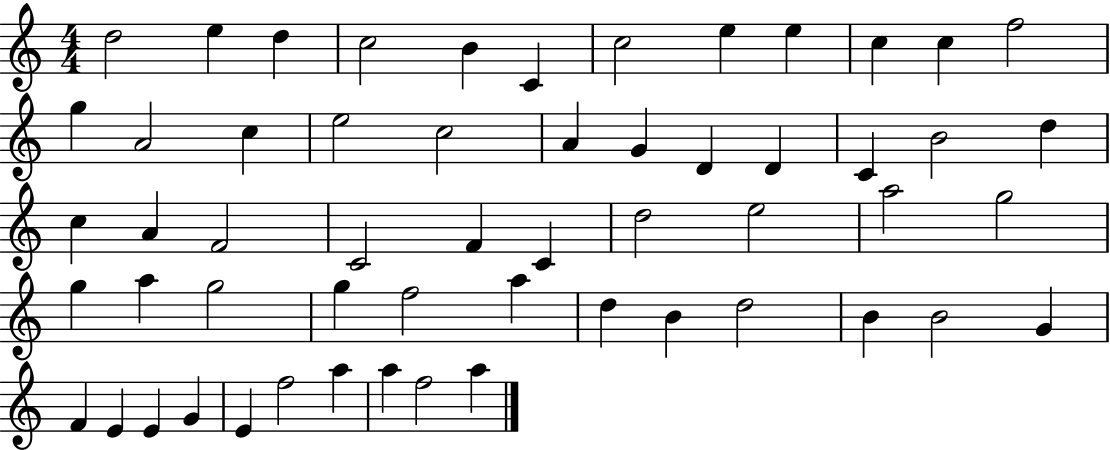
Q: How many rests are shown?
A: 0